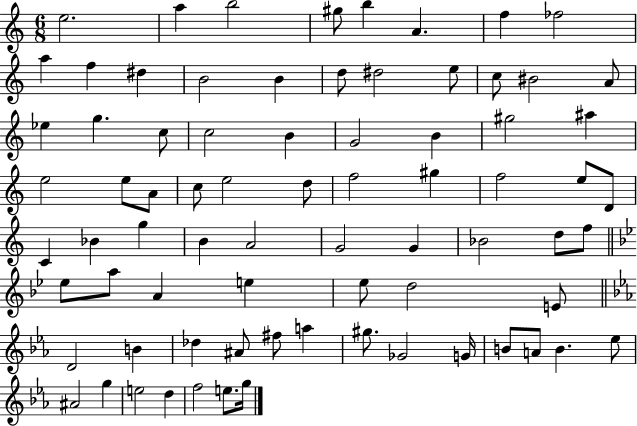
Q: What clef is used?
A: treble